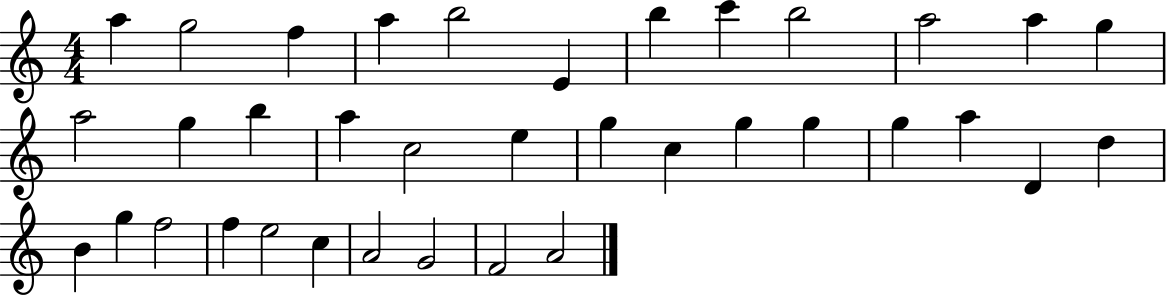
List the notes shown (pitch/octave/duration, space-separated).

A5/q G5/h F5/q A5/q B5/h E4/q B5/q C6/q B5/h A5/h A5/q G5/q A5/h G5/q B5/q A5/q C5/h E5/q G5/q C5/q G5/q G5/q G5/q A5/q D4/q D5/q B4/q G5/q F5/h F5/q E5/h C5/q A4/h G4/h F4/h A4/h